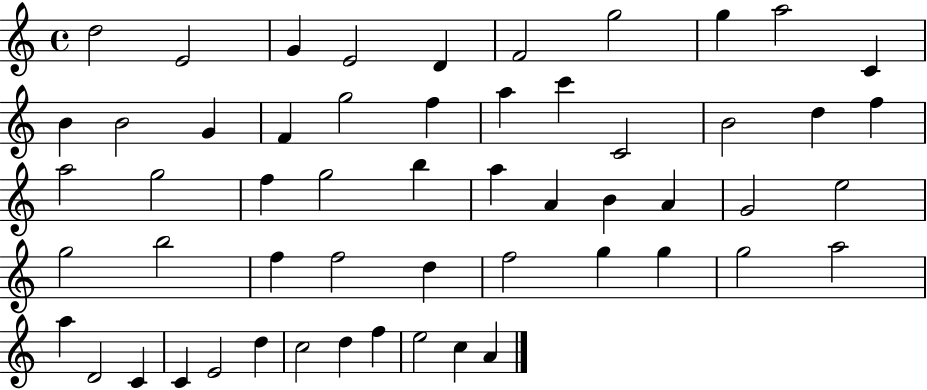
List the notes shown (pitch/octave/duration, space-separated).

D5/h E4/h G4/q E4/h D4/q F4/h G5/h G5/q A5/h C4/q B4/q B4/h G4/q F4/q G5/h F5/q A5/q C6/q C4/h B4/h D5/q F5/q A5/h G5/h F5/q G5/h B5/q A5/q A4/q B4/q A4/q G4/h E5/h G5/h B5/h F5/q F5/h D5/q F5/h G5/q G5/q G5/h A5/h A5/q D4/h C4/q C4/q E4/h D5/q C5/h D5/q F5/q E5/h C5/q A4/q